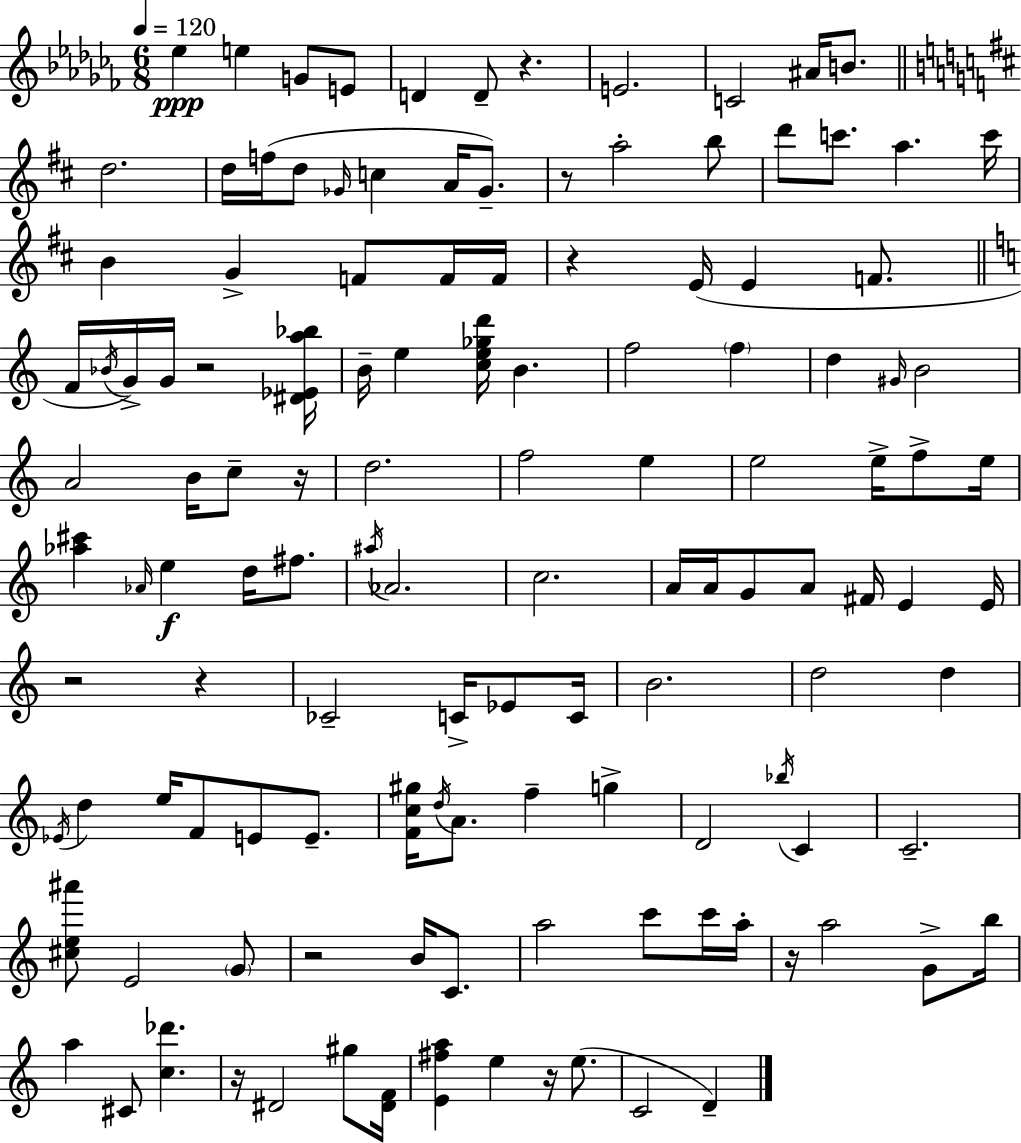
X:1
T:
M:6/8
L:1/8
Q:1/4=120
K:Abm
!ppp!e2 =e2 =G =E | =D2 !tenuto!=D z3 | =E6 | =C4 ^A/2 =B3/2 ||
K:D
d6 | d/2 (=f/2 d {_G/2} =c2 A/2 !tenuto!_G3/2) | z .a4 b | d' =c'3/2 a3 =c'/2 |
B2 !accent!G2 =F =F/2 =F/2 | z2 (E/2 E2 =F3/2 ||
K:C
F/2 {/_B/2} !accent!G/2) G/2 z4 [^D_Ea_b]/2 | !tenuto!B/2 e2 [ce_gd']/2 B3 | f4 f2 | d2 {^G/2} B4 |
A4 B/2 !tenuto!c z/2 | d6 | f4 e2 | e4 !accent!e/2 !accent!f e/2 |
[_a^c']2 {_A/2} !f!e2 d/2 ^f3/2 | {/^a/2} _A6 | c6 | A/2 A/2 G A ^F/2 E2 E/2 |
z4 z2 | !tenuto!_C4 !accent!=C/2 _E =C/2 | B6 | d4 d2 |
{/_E/2} d2 =e/2 F =E !tenuto!=E3/2 | [Fc^g]/2 {/d/2} A3/2 !tenuto!f2 !accent!=g2 | D4 {/_b/2} C2 | !tenuto!C6 |
[^ce^a'] E4 G | z4 B/2 C3/2 | a4 c' c'/2 .a/2 | z/2 a4 !accent!G b/2 |
a2 ^C [=c_d']3 | z/2 ^D4 ^g [^DF]/2 | [E^fa]2 e2 z/2 (e3/2 | C4 !tenuto!D2) |]